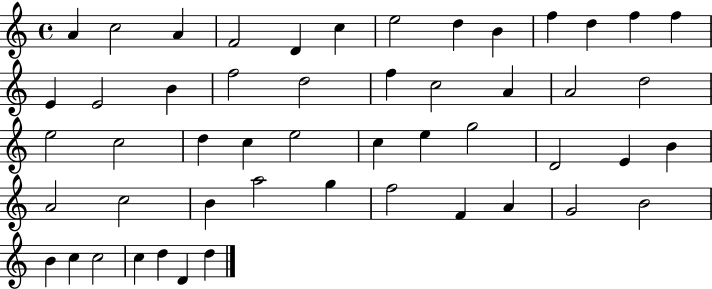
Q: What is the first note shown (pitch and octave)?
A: A4